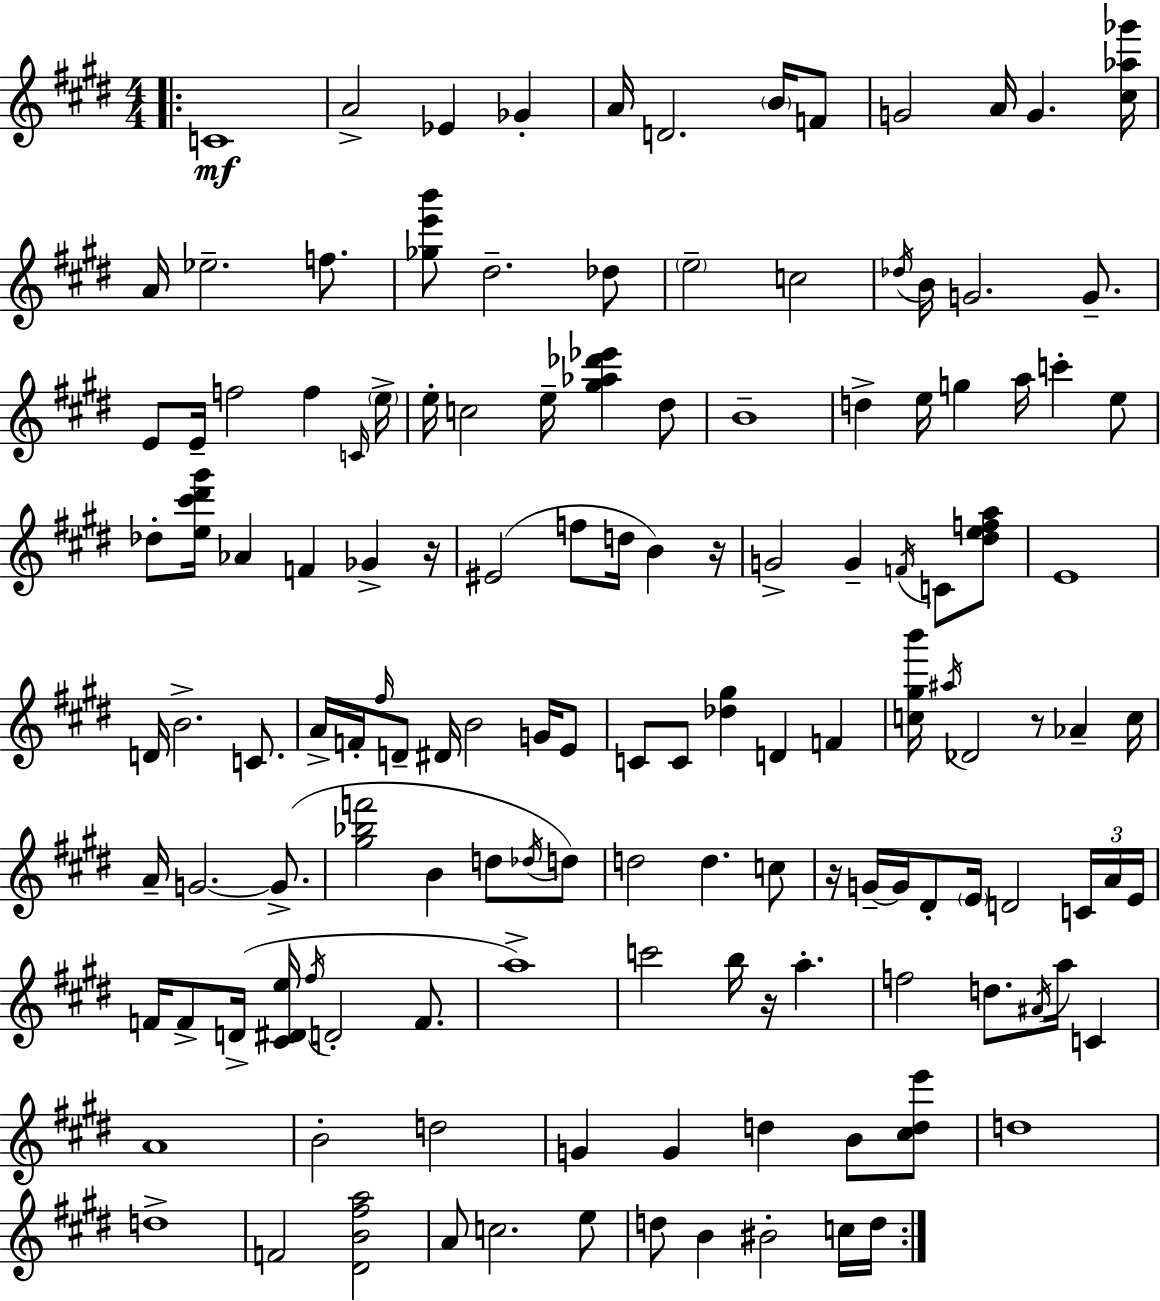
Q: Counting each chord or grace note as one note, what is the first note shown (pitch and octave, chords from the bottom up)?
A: C4